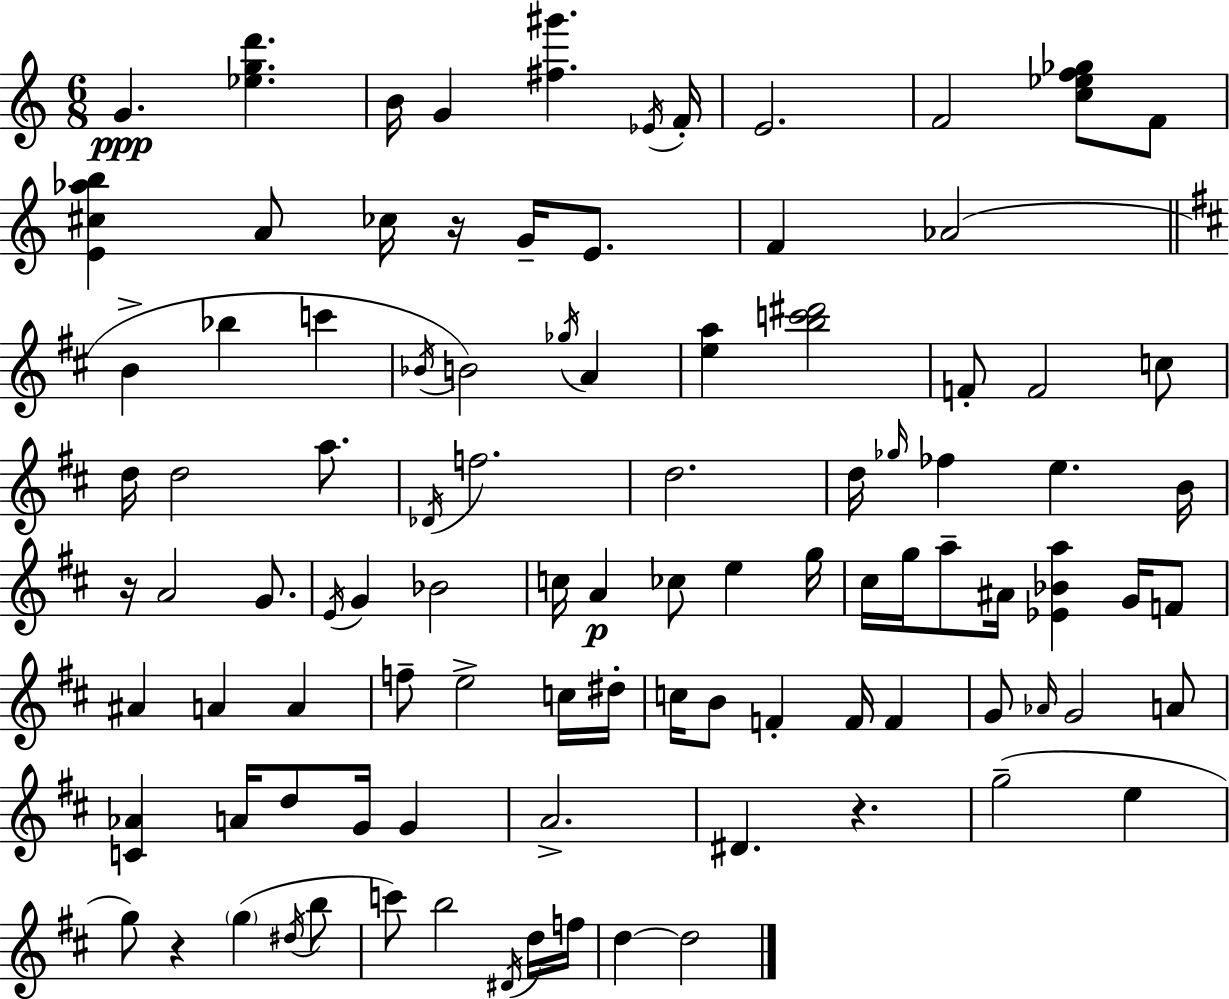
G4/q. [Eb5,G5,D6]/q. B4/s G4/q [F#5,G#6]/q. {Eb4/s} F4/s E4/h. F4/h [C5,Eb5,F5,Gb5]/e F4/e [E4,C#5,Ab5,B5]/q A4/e Cb5/s R/s G4/s E4/e. F4/q Ab4/h B4/q Bb5/q C6/q {Bb4/s} B4/h {Gb5/s} A4/q [E5,A5]/q [B5,C6,D#6]/h F4/e F4/h C5/e D5/s D5/h A5/e. {Db4/s} F5/h. D5/h. D5/s {Gb5/s} Fb5/q E5/q. B4/s R/s A4/h G4/e. {E4/s} G4/q Bb4/h C5/s A4/q Cb5/e E5/q G5/s C#5/s G5/s A5/e A#4/s [Eb4,Bb4,A5]/q G4/s F4/e A#4/q A4/q A4/q F5/e E5/h C5/s D#5/s C5/s B4/e F4/q F4/s F4/q G4/e {Ab4/s} G4/h A4/e [C4,Ab4]/q A4/s D5/e G4/s G4/q A4/h. D#4/q. R/q. G5/h E5/q G5/e R/q G5/q {D#5/s} B5/e C6/e B5/h {D#4/s} D5/s F5/s D5/q D5/h